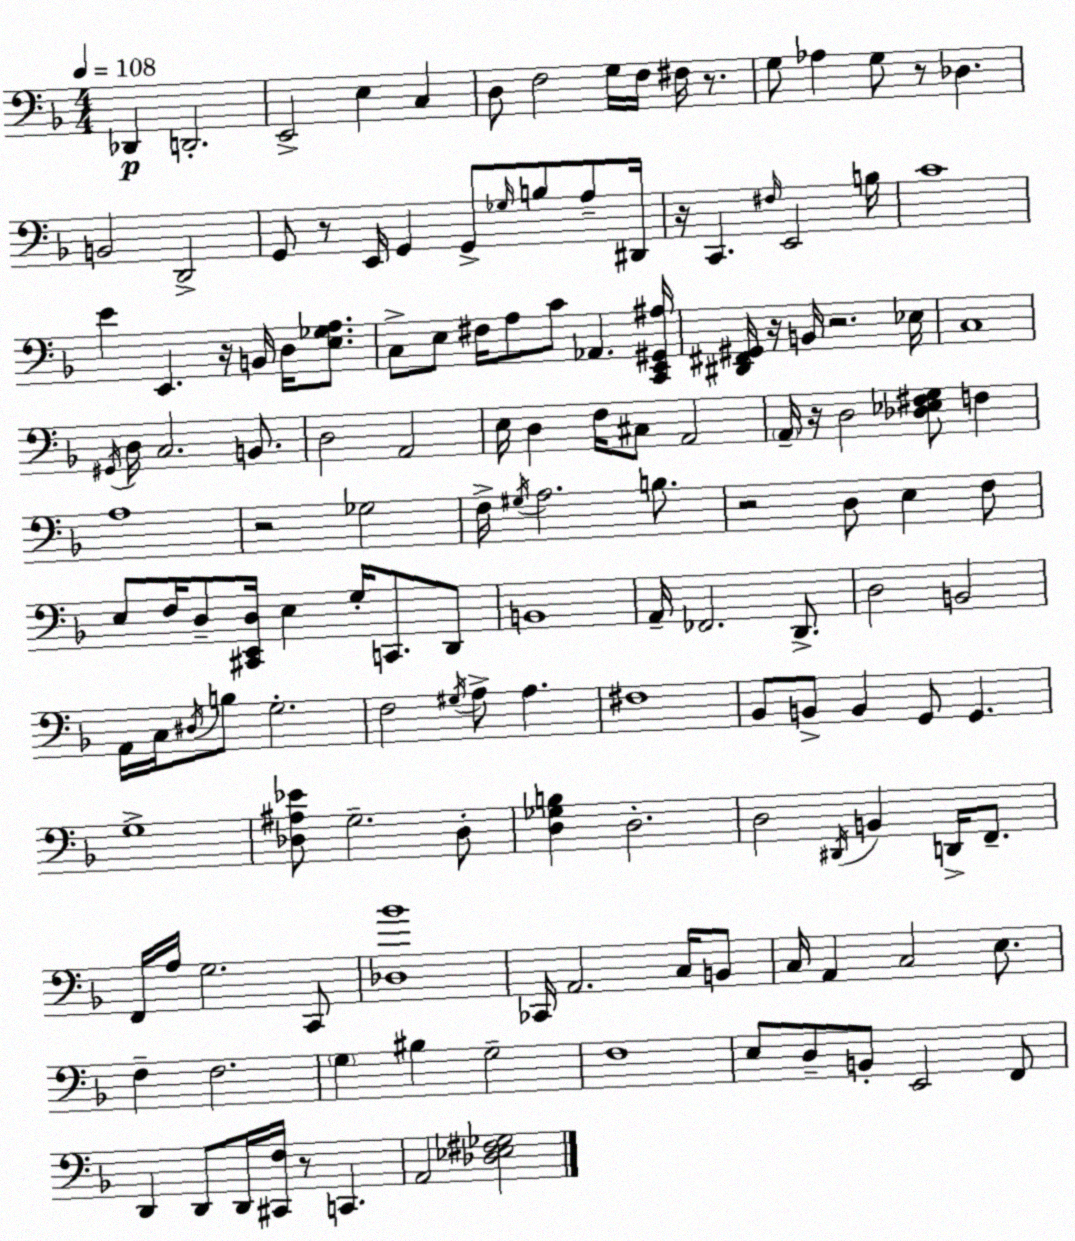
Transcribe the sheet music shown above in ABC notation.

X:1
T:
M:4/4
L:1/8
Q:1/4=108
K:Dm clef=bass
!p!_D,,2 .=D,,6 | !accent!E,,4 E,2 C,2 | D, F,4 G,/2 F,/2 ^F,/2 z3/2 | G, _A,2 G, z _D,3 |
=B,,4 !accent!D,,4 | G,, z E,,/2 G,,2 !accent!G,, {_G,/2} =B, !tenuto!A, ^D,,/2 | z/2 C,,3 {^F,/2} E,,4 =B,/2 | C8 |
E2 E,,3 z/2 =B,,/2 D,/2 [E,_G,A,]3/2 | !accent!C, E, ^F,/2 A, C _A,,3 [C,,E,,^G,,^A,]/2 | [^D,,^F,,^G,,]/2 z/2 =B,,/2 z6 _E,/2 | C,8 |
{/^G,,/2} D,/2 C,6 =B,,3/2 | D,4 A,,4 | E,/2 D,2 F,/2 ^C, A,,4 | !tenuto!A,,/2 z/2 D,4 [_D,_E,^F,G,] =F,2 |
A,8 | z4 _G,4 | !accent!F,/2 {/^G,/2} A,6 =B,3/2 | z4 D, E,2 F, |
E, F,/2 !tenuto!D, [^C,,E,,D,]/2 E,2 .G,/2 =C,,3/2 D,, | =B,,8 | !tenuto!A,,/2 _F,,6 !accent!D,,3/2 | D,4 =B,,4 |
A,,/2 C,/2 {/^D,/2} =B, .G,6 | F,4 {/^G,/2} !accent!A, A,3 | ^F,8 | B,, !accent!=B,, =B,,2 G,, G,,3 |
!accent!G,8 | [_D,^A,_E] !tenuto!G,6 ._D, | [D,_G,=B,]2 .D,6 | D,4 {/^D,,/2} =B,,2 !accent!=D,,/2 !tenuto!F,,3/2 |
F,,/2 A,/2 G,6 C,, | [_D,B]8 | _C,,/2 A,,6 =C,/2 =B,, | C,/2 A,,2 C,4 E,3/2 |
!tenuto!F,2 F,6 | G,2 ^B,2 !tenuto!G,4 | F,8 | E, !tenuto!D, .=B,, E,,4 F,, |
D,,2 D,, D,,/2 [^C,,F,]/2 z =C,,3 | A,,4 [_D,_E,^F,_G,]4 |]